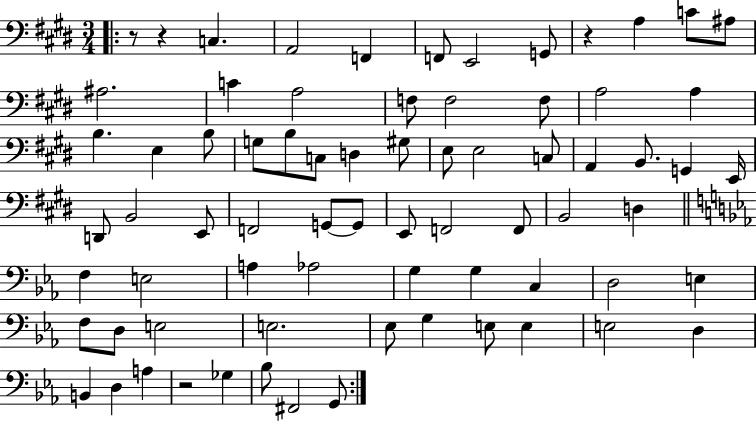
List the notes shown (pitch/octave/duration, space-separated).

R/e R/q C3/q. A2/h F2/q F2/e E2/h G2/e R/q A3/q C4/e A#3/e A#3/h. C4/q A3/h F3/e F3/h F3/e A3/h A3/q B3/q. E3/q B3/e G3/e B3/e C3/e D3/q G#3/e E3/e E3/h C3/e A2/q B2/e. G2/q E2/s D2/e B2/h E2/e F2/h G2/e G2/e E2/e F2/h F2/e B2/h D3/q F3/q E3/h A3/q Ab3/h G3/q G3/q C3/q D3/h E3/q F3/e D3/e E3/h E3/h. Eb3/e G3/q E3/e E3/q E3/h D3/q B2/q D3/q A3/q R/h Gb3/q Bb3/e F#2/h G2/e